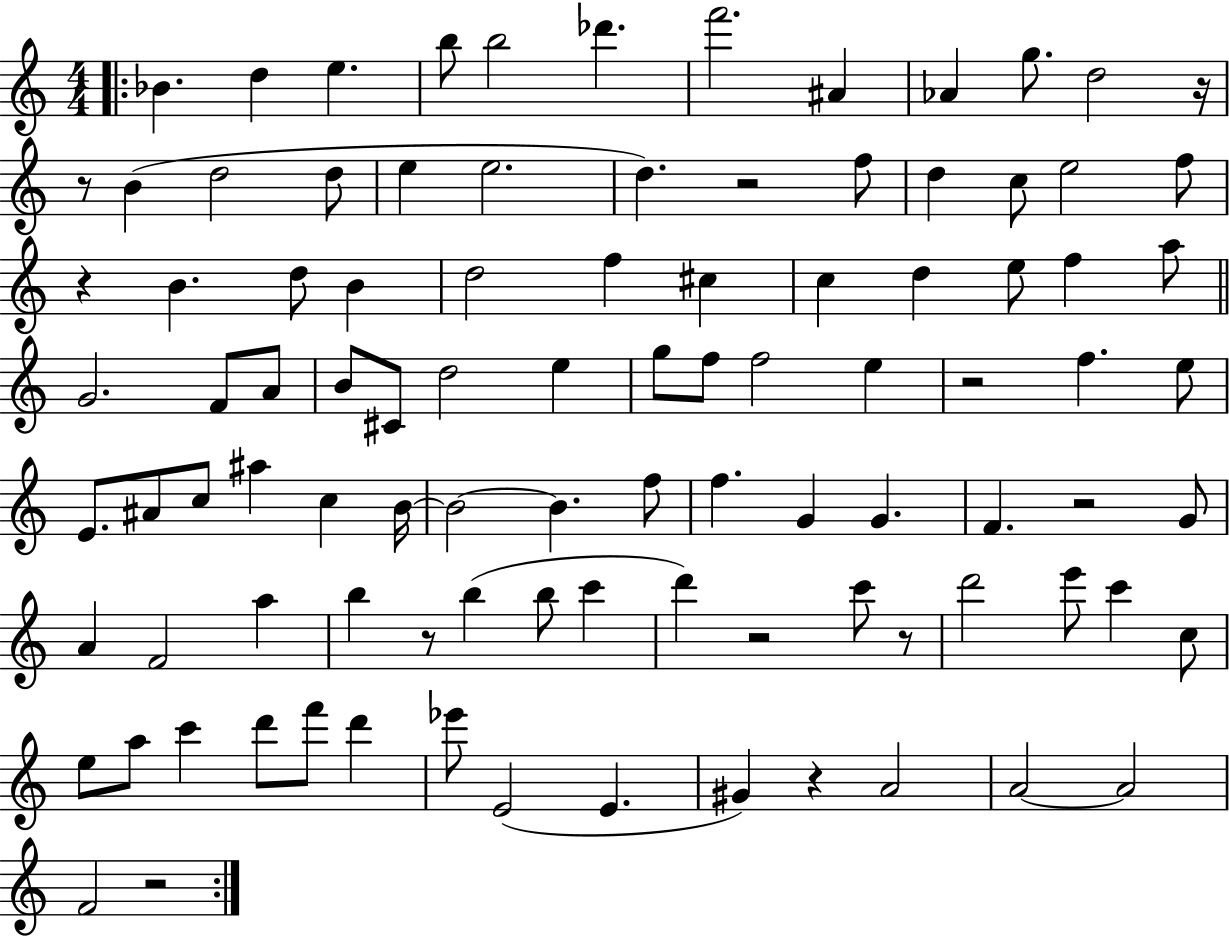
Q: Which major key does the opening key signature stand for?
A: C major